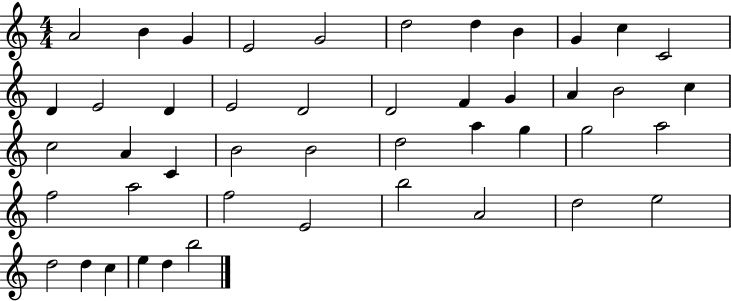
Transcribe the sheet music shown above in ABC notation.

X:1
T:
M:4/4
L:1/8
K:C
A4 B2 G2 | E4 G4 | d4 d2 B2 | G2 c2 C4 |
D2 E4 D2 | E4 D4 | D4 F2 G2 | A2 B4 c2 |
c4 A2 C2 | B4 B4 | d4 a2 g2 | g4 a4 |
f4 a4 | f4 E4 | b4 A4 | d4 e4 |
d4 d2 c2 | e2 d2 b4 |]